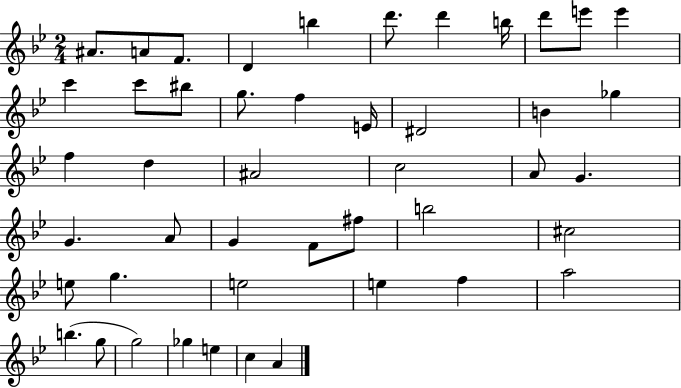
{
  \clef treble
  \numericTimeSignature
  \time 2/4
  \key bes \major
  ais'8. a'8 f'8. | d'4 b''4 | d'''8. d'''4 b''16 | d'''8 e'''8 e'''4 | \break c'''4 c'''8 bis''8 | g''8. f''4 e'16 | dis'2 | b'4 ges''4 | \break f''4 d''4 | ais'2 | c''2 | a'8 g'4. | \break g'4. a'8 | g'4 f'8 fis''8 | b''2 | cis''2 | \break e''8 g''4. | e''2 | e''4 f''4 | a''2 | \break b''4.( g''8 | g''2) | ges''4 e''4 | c''4 a'4 | \break \bar "|."
}